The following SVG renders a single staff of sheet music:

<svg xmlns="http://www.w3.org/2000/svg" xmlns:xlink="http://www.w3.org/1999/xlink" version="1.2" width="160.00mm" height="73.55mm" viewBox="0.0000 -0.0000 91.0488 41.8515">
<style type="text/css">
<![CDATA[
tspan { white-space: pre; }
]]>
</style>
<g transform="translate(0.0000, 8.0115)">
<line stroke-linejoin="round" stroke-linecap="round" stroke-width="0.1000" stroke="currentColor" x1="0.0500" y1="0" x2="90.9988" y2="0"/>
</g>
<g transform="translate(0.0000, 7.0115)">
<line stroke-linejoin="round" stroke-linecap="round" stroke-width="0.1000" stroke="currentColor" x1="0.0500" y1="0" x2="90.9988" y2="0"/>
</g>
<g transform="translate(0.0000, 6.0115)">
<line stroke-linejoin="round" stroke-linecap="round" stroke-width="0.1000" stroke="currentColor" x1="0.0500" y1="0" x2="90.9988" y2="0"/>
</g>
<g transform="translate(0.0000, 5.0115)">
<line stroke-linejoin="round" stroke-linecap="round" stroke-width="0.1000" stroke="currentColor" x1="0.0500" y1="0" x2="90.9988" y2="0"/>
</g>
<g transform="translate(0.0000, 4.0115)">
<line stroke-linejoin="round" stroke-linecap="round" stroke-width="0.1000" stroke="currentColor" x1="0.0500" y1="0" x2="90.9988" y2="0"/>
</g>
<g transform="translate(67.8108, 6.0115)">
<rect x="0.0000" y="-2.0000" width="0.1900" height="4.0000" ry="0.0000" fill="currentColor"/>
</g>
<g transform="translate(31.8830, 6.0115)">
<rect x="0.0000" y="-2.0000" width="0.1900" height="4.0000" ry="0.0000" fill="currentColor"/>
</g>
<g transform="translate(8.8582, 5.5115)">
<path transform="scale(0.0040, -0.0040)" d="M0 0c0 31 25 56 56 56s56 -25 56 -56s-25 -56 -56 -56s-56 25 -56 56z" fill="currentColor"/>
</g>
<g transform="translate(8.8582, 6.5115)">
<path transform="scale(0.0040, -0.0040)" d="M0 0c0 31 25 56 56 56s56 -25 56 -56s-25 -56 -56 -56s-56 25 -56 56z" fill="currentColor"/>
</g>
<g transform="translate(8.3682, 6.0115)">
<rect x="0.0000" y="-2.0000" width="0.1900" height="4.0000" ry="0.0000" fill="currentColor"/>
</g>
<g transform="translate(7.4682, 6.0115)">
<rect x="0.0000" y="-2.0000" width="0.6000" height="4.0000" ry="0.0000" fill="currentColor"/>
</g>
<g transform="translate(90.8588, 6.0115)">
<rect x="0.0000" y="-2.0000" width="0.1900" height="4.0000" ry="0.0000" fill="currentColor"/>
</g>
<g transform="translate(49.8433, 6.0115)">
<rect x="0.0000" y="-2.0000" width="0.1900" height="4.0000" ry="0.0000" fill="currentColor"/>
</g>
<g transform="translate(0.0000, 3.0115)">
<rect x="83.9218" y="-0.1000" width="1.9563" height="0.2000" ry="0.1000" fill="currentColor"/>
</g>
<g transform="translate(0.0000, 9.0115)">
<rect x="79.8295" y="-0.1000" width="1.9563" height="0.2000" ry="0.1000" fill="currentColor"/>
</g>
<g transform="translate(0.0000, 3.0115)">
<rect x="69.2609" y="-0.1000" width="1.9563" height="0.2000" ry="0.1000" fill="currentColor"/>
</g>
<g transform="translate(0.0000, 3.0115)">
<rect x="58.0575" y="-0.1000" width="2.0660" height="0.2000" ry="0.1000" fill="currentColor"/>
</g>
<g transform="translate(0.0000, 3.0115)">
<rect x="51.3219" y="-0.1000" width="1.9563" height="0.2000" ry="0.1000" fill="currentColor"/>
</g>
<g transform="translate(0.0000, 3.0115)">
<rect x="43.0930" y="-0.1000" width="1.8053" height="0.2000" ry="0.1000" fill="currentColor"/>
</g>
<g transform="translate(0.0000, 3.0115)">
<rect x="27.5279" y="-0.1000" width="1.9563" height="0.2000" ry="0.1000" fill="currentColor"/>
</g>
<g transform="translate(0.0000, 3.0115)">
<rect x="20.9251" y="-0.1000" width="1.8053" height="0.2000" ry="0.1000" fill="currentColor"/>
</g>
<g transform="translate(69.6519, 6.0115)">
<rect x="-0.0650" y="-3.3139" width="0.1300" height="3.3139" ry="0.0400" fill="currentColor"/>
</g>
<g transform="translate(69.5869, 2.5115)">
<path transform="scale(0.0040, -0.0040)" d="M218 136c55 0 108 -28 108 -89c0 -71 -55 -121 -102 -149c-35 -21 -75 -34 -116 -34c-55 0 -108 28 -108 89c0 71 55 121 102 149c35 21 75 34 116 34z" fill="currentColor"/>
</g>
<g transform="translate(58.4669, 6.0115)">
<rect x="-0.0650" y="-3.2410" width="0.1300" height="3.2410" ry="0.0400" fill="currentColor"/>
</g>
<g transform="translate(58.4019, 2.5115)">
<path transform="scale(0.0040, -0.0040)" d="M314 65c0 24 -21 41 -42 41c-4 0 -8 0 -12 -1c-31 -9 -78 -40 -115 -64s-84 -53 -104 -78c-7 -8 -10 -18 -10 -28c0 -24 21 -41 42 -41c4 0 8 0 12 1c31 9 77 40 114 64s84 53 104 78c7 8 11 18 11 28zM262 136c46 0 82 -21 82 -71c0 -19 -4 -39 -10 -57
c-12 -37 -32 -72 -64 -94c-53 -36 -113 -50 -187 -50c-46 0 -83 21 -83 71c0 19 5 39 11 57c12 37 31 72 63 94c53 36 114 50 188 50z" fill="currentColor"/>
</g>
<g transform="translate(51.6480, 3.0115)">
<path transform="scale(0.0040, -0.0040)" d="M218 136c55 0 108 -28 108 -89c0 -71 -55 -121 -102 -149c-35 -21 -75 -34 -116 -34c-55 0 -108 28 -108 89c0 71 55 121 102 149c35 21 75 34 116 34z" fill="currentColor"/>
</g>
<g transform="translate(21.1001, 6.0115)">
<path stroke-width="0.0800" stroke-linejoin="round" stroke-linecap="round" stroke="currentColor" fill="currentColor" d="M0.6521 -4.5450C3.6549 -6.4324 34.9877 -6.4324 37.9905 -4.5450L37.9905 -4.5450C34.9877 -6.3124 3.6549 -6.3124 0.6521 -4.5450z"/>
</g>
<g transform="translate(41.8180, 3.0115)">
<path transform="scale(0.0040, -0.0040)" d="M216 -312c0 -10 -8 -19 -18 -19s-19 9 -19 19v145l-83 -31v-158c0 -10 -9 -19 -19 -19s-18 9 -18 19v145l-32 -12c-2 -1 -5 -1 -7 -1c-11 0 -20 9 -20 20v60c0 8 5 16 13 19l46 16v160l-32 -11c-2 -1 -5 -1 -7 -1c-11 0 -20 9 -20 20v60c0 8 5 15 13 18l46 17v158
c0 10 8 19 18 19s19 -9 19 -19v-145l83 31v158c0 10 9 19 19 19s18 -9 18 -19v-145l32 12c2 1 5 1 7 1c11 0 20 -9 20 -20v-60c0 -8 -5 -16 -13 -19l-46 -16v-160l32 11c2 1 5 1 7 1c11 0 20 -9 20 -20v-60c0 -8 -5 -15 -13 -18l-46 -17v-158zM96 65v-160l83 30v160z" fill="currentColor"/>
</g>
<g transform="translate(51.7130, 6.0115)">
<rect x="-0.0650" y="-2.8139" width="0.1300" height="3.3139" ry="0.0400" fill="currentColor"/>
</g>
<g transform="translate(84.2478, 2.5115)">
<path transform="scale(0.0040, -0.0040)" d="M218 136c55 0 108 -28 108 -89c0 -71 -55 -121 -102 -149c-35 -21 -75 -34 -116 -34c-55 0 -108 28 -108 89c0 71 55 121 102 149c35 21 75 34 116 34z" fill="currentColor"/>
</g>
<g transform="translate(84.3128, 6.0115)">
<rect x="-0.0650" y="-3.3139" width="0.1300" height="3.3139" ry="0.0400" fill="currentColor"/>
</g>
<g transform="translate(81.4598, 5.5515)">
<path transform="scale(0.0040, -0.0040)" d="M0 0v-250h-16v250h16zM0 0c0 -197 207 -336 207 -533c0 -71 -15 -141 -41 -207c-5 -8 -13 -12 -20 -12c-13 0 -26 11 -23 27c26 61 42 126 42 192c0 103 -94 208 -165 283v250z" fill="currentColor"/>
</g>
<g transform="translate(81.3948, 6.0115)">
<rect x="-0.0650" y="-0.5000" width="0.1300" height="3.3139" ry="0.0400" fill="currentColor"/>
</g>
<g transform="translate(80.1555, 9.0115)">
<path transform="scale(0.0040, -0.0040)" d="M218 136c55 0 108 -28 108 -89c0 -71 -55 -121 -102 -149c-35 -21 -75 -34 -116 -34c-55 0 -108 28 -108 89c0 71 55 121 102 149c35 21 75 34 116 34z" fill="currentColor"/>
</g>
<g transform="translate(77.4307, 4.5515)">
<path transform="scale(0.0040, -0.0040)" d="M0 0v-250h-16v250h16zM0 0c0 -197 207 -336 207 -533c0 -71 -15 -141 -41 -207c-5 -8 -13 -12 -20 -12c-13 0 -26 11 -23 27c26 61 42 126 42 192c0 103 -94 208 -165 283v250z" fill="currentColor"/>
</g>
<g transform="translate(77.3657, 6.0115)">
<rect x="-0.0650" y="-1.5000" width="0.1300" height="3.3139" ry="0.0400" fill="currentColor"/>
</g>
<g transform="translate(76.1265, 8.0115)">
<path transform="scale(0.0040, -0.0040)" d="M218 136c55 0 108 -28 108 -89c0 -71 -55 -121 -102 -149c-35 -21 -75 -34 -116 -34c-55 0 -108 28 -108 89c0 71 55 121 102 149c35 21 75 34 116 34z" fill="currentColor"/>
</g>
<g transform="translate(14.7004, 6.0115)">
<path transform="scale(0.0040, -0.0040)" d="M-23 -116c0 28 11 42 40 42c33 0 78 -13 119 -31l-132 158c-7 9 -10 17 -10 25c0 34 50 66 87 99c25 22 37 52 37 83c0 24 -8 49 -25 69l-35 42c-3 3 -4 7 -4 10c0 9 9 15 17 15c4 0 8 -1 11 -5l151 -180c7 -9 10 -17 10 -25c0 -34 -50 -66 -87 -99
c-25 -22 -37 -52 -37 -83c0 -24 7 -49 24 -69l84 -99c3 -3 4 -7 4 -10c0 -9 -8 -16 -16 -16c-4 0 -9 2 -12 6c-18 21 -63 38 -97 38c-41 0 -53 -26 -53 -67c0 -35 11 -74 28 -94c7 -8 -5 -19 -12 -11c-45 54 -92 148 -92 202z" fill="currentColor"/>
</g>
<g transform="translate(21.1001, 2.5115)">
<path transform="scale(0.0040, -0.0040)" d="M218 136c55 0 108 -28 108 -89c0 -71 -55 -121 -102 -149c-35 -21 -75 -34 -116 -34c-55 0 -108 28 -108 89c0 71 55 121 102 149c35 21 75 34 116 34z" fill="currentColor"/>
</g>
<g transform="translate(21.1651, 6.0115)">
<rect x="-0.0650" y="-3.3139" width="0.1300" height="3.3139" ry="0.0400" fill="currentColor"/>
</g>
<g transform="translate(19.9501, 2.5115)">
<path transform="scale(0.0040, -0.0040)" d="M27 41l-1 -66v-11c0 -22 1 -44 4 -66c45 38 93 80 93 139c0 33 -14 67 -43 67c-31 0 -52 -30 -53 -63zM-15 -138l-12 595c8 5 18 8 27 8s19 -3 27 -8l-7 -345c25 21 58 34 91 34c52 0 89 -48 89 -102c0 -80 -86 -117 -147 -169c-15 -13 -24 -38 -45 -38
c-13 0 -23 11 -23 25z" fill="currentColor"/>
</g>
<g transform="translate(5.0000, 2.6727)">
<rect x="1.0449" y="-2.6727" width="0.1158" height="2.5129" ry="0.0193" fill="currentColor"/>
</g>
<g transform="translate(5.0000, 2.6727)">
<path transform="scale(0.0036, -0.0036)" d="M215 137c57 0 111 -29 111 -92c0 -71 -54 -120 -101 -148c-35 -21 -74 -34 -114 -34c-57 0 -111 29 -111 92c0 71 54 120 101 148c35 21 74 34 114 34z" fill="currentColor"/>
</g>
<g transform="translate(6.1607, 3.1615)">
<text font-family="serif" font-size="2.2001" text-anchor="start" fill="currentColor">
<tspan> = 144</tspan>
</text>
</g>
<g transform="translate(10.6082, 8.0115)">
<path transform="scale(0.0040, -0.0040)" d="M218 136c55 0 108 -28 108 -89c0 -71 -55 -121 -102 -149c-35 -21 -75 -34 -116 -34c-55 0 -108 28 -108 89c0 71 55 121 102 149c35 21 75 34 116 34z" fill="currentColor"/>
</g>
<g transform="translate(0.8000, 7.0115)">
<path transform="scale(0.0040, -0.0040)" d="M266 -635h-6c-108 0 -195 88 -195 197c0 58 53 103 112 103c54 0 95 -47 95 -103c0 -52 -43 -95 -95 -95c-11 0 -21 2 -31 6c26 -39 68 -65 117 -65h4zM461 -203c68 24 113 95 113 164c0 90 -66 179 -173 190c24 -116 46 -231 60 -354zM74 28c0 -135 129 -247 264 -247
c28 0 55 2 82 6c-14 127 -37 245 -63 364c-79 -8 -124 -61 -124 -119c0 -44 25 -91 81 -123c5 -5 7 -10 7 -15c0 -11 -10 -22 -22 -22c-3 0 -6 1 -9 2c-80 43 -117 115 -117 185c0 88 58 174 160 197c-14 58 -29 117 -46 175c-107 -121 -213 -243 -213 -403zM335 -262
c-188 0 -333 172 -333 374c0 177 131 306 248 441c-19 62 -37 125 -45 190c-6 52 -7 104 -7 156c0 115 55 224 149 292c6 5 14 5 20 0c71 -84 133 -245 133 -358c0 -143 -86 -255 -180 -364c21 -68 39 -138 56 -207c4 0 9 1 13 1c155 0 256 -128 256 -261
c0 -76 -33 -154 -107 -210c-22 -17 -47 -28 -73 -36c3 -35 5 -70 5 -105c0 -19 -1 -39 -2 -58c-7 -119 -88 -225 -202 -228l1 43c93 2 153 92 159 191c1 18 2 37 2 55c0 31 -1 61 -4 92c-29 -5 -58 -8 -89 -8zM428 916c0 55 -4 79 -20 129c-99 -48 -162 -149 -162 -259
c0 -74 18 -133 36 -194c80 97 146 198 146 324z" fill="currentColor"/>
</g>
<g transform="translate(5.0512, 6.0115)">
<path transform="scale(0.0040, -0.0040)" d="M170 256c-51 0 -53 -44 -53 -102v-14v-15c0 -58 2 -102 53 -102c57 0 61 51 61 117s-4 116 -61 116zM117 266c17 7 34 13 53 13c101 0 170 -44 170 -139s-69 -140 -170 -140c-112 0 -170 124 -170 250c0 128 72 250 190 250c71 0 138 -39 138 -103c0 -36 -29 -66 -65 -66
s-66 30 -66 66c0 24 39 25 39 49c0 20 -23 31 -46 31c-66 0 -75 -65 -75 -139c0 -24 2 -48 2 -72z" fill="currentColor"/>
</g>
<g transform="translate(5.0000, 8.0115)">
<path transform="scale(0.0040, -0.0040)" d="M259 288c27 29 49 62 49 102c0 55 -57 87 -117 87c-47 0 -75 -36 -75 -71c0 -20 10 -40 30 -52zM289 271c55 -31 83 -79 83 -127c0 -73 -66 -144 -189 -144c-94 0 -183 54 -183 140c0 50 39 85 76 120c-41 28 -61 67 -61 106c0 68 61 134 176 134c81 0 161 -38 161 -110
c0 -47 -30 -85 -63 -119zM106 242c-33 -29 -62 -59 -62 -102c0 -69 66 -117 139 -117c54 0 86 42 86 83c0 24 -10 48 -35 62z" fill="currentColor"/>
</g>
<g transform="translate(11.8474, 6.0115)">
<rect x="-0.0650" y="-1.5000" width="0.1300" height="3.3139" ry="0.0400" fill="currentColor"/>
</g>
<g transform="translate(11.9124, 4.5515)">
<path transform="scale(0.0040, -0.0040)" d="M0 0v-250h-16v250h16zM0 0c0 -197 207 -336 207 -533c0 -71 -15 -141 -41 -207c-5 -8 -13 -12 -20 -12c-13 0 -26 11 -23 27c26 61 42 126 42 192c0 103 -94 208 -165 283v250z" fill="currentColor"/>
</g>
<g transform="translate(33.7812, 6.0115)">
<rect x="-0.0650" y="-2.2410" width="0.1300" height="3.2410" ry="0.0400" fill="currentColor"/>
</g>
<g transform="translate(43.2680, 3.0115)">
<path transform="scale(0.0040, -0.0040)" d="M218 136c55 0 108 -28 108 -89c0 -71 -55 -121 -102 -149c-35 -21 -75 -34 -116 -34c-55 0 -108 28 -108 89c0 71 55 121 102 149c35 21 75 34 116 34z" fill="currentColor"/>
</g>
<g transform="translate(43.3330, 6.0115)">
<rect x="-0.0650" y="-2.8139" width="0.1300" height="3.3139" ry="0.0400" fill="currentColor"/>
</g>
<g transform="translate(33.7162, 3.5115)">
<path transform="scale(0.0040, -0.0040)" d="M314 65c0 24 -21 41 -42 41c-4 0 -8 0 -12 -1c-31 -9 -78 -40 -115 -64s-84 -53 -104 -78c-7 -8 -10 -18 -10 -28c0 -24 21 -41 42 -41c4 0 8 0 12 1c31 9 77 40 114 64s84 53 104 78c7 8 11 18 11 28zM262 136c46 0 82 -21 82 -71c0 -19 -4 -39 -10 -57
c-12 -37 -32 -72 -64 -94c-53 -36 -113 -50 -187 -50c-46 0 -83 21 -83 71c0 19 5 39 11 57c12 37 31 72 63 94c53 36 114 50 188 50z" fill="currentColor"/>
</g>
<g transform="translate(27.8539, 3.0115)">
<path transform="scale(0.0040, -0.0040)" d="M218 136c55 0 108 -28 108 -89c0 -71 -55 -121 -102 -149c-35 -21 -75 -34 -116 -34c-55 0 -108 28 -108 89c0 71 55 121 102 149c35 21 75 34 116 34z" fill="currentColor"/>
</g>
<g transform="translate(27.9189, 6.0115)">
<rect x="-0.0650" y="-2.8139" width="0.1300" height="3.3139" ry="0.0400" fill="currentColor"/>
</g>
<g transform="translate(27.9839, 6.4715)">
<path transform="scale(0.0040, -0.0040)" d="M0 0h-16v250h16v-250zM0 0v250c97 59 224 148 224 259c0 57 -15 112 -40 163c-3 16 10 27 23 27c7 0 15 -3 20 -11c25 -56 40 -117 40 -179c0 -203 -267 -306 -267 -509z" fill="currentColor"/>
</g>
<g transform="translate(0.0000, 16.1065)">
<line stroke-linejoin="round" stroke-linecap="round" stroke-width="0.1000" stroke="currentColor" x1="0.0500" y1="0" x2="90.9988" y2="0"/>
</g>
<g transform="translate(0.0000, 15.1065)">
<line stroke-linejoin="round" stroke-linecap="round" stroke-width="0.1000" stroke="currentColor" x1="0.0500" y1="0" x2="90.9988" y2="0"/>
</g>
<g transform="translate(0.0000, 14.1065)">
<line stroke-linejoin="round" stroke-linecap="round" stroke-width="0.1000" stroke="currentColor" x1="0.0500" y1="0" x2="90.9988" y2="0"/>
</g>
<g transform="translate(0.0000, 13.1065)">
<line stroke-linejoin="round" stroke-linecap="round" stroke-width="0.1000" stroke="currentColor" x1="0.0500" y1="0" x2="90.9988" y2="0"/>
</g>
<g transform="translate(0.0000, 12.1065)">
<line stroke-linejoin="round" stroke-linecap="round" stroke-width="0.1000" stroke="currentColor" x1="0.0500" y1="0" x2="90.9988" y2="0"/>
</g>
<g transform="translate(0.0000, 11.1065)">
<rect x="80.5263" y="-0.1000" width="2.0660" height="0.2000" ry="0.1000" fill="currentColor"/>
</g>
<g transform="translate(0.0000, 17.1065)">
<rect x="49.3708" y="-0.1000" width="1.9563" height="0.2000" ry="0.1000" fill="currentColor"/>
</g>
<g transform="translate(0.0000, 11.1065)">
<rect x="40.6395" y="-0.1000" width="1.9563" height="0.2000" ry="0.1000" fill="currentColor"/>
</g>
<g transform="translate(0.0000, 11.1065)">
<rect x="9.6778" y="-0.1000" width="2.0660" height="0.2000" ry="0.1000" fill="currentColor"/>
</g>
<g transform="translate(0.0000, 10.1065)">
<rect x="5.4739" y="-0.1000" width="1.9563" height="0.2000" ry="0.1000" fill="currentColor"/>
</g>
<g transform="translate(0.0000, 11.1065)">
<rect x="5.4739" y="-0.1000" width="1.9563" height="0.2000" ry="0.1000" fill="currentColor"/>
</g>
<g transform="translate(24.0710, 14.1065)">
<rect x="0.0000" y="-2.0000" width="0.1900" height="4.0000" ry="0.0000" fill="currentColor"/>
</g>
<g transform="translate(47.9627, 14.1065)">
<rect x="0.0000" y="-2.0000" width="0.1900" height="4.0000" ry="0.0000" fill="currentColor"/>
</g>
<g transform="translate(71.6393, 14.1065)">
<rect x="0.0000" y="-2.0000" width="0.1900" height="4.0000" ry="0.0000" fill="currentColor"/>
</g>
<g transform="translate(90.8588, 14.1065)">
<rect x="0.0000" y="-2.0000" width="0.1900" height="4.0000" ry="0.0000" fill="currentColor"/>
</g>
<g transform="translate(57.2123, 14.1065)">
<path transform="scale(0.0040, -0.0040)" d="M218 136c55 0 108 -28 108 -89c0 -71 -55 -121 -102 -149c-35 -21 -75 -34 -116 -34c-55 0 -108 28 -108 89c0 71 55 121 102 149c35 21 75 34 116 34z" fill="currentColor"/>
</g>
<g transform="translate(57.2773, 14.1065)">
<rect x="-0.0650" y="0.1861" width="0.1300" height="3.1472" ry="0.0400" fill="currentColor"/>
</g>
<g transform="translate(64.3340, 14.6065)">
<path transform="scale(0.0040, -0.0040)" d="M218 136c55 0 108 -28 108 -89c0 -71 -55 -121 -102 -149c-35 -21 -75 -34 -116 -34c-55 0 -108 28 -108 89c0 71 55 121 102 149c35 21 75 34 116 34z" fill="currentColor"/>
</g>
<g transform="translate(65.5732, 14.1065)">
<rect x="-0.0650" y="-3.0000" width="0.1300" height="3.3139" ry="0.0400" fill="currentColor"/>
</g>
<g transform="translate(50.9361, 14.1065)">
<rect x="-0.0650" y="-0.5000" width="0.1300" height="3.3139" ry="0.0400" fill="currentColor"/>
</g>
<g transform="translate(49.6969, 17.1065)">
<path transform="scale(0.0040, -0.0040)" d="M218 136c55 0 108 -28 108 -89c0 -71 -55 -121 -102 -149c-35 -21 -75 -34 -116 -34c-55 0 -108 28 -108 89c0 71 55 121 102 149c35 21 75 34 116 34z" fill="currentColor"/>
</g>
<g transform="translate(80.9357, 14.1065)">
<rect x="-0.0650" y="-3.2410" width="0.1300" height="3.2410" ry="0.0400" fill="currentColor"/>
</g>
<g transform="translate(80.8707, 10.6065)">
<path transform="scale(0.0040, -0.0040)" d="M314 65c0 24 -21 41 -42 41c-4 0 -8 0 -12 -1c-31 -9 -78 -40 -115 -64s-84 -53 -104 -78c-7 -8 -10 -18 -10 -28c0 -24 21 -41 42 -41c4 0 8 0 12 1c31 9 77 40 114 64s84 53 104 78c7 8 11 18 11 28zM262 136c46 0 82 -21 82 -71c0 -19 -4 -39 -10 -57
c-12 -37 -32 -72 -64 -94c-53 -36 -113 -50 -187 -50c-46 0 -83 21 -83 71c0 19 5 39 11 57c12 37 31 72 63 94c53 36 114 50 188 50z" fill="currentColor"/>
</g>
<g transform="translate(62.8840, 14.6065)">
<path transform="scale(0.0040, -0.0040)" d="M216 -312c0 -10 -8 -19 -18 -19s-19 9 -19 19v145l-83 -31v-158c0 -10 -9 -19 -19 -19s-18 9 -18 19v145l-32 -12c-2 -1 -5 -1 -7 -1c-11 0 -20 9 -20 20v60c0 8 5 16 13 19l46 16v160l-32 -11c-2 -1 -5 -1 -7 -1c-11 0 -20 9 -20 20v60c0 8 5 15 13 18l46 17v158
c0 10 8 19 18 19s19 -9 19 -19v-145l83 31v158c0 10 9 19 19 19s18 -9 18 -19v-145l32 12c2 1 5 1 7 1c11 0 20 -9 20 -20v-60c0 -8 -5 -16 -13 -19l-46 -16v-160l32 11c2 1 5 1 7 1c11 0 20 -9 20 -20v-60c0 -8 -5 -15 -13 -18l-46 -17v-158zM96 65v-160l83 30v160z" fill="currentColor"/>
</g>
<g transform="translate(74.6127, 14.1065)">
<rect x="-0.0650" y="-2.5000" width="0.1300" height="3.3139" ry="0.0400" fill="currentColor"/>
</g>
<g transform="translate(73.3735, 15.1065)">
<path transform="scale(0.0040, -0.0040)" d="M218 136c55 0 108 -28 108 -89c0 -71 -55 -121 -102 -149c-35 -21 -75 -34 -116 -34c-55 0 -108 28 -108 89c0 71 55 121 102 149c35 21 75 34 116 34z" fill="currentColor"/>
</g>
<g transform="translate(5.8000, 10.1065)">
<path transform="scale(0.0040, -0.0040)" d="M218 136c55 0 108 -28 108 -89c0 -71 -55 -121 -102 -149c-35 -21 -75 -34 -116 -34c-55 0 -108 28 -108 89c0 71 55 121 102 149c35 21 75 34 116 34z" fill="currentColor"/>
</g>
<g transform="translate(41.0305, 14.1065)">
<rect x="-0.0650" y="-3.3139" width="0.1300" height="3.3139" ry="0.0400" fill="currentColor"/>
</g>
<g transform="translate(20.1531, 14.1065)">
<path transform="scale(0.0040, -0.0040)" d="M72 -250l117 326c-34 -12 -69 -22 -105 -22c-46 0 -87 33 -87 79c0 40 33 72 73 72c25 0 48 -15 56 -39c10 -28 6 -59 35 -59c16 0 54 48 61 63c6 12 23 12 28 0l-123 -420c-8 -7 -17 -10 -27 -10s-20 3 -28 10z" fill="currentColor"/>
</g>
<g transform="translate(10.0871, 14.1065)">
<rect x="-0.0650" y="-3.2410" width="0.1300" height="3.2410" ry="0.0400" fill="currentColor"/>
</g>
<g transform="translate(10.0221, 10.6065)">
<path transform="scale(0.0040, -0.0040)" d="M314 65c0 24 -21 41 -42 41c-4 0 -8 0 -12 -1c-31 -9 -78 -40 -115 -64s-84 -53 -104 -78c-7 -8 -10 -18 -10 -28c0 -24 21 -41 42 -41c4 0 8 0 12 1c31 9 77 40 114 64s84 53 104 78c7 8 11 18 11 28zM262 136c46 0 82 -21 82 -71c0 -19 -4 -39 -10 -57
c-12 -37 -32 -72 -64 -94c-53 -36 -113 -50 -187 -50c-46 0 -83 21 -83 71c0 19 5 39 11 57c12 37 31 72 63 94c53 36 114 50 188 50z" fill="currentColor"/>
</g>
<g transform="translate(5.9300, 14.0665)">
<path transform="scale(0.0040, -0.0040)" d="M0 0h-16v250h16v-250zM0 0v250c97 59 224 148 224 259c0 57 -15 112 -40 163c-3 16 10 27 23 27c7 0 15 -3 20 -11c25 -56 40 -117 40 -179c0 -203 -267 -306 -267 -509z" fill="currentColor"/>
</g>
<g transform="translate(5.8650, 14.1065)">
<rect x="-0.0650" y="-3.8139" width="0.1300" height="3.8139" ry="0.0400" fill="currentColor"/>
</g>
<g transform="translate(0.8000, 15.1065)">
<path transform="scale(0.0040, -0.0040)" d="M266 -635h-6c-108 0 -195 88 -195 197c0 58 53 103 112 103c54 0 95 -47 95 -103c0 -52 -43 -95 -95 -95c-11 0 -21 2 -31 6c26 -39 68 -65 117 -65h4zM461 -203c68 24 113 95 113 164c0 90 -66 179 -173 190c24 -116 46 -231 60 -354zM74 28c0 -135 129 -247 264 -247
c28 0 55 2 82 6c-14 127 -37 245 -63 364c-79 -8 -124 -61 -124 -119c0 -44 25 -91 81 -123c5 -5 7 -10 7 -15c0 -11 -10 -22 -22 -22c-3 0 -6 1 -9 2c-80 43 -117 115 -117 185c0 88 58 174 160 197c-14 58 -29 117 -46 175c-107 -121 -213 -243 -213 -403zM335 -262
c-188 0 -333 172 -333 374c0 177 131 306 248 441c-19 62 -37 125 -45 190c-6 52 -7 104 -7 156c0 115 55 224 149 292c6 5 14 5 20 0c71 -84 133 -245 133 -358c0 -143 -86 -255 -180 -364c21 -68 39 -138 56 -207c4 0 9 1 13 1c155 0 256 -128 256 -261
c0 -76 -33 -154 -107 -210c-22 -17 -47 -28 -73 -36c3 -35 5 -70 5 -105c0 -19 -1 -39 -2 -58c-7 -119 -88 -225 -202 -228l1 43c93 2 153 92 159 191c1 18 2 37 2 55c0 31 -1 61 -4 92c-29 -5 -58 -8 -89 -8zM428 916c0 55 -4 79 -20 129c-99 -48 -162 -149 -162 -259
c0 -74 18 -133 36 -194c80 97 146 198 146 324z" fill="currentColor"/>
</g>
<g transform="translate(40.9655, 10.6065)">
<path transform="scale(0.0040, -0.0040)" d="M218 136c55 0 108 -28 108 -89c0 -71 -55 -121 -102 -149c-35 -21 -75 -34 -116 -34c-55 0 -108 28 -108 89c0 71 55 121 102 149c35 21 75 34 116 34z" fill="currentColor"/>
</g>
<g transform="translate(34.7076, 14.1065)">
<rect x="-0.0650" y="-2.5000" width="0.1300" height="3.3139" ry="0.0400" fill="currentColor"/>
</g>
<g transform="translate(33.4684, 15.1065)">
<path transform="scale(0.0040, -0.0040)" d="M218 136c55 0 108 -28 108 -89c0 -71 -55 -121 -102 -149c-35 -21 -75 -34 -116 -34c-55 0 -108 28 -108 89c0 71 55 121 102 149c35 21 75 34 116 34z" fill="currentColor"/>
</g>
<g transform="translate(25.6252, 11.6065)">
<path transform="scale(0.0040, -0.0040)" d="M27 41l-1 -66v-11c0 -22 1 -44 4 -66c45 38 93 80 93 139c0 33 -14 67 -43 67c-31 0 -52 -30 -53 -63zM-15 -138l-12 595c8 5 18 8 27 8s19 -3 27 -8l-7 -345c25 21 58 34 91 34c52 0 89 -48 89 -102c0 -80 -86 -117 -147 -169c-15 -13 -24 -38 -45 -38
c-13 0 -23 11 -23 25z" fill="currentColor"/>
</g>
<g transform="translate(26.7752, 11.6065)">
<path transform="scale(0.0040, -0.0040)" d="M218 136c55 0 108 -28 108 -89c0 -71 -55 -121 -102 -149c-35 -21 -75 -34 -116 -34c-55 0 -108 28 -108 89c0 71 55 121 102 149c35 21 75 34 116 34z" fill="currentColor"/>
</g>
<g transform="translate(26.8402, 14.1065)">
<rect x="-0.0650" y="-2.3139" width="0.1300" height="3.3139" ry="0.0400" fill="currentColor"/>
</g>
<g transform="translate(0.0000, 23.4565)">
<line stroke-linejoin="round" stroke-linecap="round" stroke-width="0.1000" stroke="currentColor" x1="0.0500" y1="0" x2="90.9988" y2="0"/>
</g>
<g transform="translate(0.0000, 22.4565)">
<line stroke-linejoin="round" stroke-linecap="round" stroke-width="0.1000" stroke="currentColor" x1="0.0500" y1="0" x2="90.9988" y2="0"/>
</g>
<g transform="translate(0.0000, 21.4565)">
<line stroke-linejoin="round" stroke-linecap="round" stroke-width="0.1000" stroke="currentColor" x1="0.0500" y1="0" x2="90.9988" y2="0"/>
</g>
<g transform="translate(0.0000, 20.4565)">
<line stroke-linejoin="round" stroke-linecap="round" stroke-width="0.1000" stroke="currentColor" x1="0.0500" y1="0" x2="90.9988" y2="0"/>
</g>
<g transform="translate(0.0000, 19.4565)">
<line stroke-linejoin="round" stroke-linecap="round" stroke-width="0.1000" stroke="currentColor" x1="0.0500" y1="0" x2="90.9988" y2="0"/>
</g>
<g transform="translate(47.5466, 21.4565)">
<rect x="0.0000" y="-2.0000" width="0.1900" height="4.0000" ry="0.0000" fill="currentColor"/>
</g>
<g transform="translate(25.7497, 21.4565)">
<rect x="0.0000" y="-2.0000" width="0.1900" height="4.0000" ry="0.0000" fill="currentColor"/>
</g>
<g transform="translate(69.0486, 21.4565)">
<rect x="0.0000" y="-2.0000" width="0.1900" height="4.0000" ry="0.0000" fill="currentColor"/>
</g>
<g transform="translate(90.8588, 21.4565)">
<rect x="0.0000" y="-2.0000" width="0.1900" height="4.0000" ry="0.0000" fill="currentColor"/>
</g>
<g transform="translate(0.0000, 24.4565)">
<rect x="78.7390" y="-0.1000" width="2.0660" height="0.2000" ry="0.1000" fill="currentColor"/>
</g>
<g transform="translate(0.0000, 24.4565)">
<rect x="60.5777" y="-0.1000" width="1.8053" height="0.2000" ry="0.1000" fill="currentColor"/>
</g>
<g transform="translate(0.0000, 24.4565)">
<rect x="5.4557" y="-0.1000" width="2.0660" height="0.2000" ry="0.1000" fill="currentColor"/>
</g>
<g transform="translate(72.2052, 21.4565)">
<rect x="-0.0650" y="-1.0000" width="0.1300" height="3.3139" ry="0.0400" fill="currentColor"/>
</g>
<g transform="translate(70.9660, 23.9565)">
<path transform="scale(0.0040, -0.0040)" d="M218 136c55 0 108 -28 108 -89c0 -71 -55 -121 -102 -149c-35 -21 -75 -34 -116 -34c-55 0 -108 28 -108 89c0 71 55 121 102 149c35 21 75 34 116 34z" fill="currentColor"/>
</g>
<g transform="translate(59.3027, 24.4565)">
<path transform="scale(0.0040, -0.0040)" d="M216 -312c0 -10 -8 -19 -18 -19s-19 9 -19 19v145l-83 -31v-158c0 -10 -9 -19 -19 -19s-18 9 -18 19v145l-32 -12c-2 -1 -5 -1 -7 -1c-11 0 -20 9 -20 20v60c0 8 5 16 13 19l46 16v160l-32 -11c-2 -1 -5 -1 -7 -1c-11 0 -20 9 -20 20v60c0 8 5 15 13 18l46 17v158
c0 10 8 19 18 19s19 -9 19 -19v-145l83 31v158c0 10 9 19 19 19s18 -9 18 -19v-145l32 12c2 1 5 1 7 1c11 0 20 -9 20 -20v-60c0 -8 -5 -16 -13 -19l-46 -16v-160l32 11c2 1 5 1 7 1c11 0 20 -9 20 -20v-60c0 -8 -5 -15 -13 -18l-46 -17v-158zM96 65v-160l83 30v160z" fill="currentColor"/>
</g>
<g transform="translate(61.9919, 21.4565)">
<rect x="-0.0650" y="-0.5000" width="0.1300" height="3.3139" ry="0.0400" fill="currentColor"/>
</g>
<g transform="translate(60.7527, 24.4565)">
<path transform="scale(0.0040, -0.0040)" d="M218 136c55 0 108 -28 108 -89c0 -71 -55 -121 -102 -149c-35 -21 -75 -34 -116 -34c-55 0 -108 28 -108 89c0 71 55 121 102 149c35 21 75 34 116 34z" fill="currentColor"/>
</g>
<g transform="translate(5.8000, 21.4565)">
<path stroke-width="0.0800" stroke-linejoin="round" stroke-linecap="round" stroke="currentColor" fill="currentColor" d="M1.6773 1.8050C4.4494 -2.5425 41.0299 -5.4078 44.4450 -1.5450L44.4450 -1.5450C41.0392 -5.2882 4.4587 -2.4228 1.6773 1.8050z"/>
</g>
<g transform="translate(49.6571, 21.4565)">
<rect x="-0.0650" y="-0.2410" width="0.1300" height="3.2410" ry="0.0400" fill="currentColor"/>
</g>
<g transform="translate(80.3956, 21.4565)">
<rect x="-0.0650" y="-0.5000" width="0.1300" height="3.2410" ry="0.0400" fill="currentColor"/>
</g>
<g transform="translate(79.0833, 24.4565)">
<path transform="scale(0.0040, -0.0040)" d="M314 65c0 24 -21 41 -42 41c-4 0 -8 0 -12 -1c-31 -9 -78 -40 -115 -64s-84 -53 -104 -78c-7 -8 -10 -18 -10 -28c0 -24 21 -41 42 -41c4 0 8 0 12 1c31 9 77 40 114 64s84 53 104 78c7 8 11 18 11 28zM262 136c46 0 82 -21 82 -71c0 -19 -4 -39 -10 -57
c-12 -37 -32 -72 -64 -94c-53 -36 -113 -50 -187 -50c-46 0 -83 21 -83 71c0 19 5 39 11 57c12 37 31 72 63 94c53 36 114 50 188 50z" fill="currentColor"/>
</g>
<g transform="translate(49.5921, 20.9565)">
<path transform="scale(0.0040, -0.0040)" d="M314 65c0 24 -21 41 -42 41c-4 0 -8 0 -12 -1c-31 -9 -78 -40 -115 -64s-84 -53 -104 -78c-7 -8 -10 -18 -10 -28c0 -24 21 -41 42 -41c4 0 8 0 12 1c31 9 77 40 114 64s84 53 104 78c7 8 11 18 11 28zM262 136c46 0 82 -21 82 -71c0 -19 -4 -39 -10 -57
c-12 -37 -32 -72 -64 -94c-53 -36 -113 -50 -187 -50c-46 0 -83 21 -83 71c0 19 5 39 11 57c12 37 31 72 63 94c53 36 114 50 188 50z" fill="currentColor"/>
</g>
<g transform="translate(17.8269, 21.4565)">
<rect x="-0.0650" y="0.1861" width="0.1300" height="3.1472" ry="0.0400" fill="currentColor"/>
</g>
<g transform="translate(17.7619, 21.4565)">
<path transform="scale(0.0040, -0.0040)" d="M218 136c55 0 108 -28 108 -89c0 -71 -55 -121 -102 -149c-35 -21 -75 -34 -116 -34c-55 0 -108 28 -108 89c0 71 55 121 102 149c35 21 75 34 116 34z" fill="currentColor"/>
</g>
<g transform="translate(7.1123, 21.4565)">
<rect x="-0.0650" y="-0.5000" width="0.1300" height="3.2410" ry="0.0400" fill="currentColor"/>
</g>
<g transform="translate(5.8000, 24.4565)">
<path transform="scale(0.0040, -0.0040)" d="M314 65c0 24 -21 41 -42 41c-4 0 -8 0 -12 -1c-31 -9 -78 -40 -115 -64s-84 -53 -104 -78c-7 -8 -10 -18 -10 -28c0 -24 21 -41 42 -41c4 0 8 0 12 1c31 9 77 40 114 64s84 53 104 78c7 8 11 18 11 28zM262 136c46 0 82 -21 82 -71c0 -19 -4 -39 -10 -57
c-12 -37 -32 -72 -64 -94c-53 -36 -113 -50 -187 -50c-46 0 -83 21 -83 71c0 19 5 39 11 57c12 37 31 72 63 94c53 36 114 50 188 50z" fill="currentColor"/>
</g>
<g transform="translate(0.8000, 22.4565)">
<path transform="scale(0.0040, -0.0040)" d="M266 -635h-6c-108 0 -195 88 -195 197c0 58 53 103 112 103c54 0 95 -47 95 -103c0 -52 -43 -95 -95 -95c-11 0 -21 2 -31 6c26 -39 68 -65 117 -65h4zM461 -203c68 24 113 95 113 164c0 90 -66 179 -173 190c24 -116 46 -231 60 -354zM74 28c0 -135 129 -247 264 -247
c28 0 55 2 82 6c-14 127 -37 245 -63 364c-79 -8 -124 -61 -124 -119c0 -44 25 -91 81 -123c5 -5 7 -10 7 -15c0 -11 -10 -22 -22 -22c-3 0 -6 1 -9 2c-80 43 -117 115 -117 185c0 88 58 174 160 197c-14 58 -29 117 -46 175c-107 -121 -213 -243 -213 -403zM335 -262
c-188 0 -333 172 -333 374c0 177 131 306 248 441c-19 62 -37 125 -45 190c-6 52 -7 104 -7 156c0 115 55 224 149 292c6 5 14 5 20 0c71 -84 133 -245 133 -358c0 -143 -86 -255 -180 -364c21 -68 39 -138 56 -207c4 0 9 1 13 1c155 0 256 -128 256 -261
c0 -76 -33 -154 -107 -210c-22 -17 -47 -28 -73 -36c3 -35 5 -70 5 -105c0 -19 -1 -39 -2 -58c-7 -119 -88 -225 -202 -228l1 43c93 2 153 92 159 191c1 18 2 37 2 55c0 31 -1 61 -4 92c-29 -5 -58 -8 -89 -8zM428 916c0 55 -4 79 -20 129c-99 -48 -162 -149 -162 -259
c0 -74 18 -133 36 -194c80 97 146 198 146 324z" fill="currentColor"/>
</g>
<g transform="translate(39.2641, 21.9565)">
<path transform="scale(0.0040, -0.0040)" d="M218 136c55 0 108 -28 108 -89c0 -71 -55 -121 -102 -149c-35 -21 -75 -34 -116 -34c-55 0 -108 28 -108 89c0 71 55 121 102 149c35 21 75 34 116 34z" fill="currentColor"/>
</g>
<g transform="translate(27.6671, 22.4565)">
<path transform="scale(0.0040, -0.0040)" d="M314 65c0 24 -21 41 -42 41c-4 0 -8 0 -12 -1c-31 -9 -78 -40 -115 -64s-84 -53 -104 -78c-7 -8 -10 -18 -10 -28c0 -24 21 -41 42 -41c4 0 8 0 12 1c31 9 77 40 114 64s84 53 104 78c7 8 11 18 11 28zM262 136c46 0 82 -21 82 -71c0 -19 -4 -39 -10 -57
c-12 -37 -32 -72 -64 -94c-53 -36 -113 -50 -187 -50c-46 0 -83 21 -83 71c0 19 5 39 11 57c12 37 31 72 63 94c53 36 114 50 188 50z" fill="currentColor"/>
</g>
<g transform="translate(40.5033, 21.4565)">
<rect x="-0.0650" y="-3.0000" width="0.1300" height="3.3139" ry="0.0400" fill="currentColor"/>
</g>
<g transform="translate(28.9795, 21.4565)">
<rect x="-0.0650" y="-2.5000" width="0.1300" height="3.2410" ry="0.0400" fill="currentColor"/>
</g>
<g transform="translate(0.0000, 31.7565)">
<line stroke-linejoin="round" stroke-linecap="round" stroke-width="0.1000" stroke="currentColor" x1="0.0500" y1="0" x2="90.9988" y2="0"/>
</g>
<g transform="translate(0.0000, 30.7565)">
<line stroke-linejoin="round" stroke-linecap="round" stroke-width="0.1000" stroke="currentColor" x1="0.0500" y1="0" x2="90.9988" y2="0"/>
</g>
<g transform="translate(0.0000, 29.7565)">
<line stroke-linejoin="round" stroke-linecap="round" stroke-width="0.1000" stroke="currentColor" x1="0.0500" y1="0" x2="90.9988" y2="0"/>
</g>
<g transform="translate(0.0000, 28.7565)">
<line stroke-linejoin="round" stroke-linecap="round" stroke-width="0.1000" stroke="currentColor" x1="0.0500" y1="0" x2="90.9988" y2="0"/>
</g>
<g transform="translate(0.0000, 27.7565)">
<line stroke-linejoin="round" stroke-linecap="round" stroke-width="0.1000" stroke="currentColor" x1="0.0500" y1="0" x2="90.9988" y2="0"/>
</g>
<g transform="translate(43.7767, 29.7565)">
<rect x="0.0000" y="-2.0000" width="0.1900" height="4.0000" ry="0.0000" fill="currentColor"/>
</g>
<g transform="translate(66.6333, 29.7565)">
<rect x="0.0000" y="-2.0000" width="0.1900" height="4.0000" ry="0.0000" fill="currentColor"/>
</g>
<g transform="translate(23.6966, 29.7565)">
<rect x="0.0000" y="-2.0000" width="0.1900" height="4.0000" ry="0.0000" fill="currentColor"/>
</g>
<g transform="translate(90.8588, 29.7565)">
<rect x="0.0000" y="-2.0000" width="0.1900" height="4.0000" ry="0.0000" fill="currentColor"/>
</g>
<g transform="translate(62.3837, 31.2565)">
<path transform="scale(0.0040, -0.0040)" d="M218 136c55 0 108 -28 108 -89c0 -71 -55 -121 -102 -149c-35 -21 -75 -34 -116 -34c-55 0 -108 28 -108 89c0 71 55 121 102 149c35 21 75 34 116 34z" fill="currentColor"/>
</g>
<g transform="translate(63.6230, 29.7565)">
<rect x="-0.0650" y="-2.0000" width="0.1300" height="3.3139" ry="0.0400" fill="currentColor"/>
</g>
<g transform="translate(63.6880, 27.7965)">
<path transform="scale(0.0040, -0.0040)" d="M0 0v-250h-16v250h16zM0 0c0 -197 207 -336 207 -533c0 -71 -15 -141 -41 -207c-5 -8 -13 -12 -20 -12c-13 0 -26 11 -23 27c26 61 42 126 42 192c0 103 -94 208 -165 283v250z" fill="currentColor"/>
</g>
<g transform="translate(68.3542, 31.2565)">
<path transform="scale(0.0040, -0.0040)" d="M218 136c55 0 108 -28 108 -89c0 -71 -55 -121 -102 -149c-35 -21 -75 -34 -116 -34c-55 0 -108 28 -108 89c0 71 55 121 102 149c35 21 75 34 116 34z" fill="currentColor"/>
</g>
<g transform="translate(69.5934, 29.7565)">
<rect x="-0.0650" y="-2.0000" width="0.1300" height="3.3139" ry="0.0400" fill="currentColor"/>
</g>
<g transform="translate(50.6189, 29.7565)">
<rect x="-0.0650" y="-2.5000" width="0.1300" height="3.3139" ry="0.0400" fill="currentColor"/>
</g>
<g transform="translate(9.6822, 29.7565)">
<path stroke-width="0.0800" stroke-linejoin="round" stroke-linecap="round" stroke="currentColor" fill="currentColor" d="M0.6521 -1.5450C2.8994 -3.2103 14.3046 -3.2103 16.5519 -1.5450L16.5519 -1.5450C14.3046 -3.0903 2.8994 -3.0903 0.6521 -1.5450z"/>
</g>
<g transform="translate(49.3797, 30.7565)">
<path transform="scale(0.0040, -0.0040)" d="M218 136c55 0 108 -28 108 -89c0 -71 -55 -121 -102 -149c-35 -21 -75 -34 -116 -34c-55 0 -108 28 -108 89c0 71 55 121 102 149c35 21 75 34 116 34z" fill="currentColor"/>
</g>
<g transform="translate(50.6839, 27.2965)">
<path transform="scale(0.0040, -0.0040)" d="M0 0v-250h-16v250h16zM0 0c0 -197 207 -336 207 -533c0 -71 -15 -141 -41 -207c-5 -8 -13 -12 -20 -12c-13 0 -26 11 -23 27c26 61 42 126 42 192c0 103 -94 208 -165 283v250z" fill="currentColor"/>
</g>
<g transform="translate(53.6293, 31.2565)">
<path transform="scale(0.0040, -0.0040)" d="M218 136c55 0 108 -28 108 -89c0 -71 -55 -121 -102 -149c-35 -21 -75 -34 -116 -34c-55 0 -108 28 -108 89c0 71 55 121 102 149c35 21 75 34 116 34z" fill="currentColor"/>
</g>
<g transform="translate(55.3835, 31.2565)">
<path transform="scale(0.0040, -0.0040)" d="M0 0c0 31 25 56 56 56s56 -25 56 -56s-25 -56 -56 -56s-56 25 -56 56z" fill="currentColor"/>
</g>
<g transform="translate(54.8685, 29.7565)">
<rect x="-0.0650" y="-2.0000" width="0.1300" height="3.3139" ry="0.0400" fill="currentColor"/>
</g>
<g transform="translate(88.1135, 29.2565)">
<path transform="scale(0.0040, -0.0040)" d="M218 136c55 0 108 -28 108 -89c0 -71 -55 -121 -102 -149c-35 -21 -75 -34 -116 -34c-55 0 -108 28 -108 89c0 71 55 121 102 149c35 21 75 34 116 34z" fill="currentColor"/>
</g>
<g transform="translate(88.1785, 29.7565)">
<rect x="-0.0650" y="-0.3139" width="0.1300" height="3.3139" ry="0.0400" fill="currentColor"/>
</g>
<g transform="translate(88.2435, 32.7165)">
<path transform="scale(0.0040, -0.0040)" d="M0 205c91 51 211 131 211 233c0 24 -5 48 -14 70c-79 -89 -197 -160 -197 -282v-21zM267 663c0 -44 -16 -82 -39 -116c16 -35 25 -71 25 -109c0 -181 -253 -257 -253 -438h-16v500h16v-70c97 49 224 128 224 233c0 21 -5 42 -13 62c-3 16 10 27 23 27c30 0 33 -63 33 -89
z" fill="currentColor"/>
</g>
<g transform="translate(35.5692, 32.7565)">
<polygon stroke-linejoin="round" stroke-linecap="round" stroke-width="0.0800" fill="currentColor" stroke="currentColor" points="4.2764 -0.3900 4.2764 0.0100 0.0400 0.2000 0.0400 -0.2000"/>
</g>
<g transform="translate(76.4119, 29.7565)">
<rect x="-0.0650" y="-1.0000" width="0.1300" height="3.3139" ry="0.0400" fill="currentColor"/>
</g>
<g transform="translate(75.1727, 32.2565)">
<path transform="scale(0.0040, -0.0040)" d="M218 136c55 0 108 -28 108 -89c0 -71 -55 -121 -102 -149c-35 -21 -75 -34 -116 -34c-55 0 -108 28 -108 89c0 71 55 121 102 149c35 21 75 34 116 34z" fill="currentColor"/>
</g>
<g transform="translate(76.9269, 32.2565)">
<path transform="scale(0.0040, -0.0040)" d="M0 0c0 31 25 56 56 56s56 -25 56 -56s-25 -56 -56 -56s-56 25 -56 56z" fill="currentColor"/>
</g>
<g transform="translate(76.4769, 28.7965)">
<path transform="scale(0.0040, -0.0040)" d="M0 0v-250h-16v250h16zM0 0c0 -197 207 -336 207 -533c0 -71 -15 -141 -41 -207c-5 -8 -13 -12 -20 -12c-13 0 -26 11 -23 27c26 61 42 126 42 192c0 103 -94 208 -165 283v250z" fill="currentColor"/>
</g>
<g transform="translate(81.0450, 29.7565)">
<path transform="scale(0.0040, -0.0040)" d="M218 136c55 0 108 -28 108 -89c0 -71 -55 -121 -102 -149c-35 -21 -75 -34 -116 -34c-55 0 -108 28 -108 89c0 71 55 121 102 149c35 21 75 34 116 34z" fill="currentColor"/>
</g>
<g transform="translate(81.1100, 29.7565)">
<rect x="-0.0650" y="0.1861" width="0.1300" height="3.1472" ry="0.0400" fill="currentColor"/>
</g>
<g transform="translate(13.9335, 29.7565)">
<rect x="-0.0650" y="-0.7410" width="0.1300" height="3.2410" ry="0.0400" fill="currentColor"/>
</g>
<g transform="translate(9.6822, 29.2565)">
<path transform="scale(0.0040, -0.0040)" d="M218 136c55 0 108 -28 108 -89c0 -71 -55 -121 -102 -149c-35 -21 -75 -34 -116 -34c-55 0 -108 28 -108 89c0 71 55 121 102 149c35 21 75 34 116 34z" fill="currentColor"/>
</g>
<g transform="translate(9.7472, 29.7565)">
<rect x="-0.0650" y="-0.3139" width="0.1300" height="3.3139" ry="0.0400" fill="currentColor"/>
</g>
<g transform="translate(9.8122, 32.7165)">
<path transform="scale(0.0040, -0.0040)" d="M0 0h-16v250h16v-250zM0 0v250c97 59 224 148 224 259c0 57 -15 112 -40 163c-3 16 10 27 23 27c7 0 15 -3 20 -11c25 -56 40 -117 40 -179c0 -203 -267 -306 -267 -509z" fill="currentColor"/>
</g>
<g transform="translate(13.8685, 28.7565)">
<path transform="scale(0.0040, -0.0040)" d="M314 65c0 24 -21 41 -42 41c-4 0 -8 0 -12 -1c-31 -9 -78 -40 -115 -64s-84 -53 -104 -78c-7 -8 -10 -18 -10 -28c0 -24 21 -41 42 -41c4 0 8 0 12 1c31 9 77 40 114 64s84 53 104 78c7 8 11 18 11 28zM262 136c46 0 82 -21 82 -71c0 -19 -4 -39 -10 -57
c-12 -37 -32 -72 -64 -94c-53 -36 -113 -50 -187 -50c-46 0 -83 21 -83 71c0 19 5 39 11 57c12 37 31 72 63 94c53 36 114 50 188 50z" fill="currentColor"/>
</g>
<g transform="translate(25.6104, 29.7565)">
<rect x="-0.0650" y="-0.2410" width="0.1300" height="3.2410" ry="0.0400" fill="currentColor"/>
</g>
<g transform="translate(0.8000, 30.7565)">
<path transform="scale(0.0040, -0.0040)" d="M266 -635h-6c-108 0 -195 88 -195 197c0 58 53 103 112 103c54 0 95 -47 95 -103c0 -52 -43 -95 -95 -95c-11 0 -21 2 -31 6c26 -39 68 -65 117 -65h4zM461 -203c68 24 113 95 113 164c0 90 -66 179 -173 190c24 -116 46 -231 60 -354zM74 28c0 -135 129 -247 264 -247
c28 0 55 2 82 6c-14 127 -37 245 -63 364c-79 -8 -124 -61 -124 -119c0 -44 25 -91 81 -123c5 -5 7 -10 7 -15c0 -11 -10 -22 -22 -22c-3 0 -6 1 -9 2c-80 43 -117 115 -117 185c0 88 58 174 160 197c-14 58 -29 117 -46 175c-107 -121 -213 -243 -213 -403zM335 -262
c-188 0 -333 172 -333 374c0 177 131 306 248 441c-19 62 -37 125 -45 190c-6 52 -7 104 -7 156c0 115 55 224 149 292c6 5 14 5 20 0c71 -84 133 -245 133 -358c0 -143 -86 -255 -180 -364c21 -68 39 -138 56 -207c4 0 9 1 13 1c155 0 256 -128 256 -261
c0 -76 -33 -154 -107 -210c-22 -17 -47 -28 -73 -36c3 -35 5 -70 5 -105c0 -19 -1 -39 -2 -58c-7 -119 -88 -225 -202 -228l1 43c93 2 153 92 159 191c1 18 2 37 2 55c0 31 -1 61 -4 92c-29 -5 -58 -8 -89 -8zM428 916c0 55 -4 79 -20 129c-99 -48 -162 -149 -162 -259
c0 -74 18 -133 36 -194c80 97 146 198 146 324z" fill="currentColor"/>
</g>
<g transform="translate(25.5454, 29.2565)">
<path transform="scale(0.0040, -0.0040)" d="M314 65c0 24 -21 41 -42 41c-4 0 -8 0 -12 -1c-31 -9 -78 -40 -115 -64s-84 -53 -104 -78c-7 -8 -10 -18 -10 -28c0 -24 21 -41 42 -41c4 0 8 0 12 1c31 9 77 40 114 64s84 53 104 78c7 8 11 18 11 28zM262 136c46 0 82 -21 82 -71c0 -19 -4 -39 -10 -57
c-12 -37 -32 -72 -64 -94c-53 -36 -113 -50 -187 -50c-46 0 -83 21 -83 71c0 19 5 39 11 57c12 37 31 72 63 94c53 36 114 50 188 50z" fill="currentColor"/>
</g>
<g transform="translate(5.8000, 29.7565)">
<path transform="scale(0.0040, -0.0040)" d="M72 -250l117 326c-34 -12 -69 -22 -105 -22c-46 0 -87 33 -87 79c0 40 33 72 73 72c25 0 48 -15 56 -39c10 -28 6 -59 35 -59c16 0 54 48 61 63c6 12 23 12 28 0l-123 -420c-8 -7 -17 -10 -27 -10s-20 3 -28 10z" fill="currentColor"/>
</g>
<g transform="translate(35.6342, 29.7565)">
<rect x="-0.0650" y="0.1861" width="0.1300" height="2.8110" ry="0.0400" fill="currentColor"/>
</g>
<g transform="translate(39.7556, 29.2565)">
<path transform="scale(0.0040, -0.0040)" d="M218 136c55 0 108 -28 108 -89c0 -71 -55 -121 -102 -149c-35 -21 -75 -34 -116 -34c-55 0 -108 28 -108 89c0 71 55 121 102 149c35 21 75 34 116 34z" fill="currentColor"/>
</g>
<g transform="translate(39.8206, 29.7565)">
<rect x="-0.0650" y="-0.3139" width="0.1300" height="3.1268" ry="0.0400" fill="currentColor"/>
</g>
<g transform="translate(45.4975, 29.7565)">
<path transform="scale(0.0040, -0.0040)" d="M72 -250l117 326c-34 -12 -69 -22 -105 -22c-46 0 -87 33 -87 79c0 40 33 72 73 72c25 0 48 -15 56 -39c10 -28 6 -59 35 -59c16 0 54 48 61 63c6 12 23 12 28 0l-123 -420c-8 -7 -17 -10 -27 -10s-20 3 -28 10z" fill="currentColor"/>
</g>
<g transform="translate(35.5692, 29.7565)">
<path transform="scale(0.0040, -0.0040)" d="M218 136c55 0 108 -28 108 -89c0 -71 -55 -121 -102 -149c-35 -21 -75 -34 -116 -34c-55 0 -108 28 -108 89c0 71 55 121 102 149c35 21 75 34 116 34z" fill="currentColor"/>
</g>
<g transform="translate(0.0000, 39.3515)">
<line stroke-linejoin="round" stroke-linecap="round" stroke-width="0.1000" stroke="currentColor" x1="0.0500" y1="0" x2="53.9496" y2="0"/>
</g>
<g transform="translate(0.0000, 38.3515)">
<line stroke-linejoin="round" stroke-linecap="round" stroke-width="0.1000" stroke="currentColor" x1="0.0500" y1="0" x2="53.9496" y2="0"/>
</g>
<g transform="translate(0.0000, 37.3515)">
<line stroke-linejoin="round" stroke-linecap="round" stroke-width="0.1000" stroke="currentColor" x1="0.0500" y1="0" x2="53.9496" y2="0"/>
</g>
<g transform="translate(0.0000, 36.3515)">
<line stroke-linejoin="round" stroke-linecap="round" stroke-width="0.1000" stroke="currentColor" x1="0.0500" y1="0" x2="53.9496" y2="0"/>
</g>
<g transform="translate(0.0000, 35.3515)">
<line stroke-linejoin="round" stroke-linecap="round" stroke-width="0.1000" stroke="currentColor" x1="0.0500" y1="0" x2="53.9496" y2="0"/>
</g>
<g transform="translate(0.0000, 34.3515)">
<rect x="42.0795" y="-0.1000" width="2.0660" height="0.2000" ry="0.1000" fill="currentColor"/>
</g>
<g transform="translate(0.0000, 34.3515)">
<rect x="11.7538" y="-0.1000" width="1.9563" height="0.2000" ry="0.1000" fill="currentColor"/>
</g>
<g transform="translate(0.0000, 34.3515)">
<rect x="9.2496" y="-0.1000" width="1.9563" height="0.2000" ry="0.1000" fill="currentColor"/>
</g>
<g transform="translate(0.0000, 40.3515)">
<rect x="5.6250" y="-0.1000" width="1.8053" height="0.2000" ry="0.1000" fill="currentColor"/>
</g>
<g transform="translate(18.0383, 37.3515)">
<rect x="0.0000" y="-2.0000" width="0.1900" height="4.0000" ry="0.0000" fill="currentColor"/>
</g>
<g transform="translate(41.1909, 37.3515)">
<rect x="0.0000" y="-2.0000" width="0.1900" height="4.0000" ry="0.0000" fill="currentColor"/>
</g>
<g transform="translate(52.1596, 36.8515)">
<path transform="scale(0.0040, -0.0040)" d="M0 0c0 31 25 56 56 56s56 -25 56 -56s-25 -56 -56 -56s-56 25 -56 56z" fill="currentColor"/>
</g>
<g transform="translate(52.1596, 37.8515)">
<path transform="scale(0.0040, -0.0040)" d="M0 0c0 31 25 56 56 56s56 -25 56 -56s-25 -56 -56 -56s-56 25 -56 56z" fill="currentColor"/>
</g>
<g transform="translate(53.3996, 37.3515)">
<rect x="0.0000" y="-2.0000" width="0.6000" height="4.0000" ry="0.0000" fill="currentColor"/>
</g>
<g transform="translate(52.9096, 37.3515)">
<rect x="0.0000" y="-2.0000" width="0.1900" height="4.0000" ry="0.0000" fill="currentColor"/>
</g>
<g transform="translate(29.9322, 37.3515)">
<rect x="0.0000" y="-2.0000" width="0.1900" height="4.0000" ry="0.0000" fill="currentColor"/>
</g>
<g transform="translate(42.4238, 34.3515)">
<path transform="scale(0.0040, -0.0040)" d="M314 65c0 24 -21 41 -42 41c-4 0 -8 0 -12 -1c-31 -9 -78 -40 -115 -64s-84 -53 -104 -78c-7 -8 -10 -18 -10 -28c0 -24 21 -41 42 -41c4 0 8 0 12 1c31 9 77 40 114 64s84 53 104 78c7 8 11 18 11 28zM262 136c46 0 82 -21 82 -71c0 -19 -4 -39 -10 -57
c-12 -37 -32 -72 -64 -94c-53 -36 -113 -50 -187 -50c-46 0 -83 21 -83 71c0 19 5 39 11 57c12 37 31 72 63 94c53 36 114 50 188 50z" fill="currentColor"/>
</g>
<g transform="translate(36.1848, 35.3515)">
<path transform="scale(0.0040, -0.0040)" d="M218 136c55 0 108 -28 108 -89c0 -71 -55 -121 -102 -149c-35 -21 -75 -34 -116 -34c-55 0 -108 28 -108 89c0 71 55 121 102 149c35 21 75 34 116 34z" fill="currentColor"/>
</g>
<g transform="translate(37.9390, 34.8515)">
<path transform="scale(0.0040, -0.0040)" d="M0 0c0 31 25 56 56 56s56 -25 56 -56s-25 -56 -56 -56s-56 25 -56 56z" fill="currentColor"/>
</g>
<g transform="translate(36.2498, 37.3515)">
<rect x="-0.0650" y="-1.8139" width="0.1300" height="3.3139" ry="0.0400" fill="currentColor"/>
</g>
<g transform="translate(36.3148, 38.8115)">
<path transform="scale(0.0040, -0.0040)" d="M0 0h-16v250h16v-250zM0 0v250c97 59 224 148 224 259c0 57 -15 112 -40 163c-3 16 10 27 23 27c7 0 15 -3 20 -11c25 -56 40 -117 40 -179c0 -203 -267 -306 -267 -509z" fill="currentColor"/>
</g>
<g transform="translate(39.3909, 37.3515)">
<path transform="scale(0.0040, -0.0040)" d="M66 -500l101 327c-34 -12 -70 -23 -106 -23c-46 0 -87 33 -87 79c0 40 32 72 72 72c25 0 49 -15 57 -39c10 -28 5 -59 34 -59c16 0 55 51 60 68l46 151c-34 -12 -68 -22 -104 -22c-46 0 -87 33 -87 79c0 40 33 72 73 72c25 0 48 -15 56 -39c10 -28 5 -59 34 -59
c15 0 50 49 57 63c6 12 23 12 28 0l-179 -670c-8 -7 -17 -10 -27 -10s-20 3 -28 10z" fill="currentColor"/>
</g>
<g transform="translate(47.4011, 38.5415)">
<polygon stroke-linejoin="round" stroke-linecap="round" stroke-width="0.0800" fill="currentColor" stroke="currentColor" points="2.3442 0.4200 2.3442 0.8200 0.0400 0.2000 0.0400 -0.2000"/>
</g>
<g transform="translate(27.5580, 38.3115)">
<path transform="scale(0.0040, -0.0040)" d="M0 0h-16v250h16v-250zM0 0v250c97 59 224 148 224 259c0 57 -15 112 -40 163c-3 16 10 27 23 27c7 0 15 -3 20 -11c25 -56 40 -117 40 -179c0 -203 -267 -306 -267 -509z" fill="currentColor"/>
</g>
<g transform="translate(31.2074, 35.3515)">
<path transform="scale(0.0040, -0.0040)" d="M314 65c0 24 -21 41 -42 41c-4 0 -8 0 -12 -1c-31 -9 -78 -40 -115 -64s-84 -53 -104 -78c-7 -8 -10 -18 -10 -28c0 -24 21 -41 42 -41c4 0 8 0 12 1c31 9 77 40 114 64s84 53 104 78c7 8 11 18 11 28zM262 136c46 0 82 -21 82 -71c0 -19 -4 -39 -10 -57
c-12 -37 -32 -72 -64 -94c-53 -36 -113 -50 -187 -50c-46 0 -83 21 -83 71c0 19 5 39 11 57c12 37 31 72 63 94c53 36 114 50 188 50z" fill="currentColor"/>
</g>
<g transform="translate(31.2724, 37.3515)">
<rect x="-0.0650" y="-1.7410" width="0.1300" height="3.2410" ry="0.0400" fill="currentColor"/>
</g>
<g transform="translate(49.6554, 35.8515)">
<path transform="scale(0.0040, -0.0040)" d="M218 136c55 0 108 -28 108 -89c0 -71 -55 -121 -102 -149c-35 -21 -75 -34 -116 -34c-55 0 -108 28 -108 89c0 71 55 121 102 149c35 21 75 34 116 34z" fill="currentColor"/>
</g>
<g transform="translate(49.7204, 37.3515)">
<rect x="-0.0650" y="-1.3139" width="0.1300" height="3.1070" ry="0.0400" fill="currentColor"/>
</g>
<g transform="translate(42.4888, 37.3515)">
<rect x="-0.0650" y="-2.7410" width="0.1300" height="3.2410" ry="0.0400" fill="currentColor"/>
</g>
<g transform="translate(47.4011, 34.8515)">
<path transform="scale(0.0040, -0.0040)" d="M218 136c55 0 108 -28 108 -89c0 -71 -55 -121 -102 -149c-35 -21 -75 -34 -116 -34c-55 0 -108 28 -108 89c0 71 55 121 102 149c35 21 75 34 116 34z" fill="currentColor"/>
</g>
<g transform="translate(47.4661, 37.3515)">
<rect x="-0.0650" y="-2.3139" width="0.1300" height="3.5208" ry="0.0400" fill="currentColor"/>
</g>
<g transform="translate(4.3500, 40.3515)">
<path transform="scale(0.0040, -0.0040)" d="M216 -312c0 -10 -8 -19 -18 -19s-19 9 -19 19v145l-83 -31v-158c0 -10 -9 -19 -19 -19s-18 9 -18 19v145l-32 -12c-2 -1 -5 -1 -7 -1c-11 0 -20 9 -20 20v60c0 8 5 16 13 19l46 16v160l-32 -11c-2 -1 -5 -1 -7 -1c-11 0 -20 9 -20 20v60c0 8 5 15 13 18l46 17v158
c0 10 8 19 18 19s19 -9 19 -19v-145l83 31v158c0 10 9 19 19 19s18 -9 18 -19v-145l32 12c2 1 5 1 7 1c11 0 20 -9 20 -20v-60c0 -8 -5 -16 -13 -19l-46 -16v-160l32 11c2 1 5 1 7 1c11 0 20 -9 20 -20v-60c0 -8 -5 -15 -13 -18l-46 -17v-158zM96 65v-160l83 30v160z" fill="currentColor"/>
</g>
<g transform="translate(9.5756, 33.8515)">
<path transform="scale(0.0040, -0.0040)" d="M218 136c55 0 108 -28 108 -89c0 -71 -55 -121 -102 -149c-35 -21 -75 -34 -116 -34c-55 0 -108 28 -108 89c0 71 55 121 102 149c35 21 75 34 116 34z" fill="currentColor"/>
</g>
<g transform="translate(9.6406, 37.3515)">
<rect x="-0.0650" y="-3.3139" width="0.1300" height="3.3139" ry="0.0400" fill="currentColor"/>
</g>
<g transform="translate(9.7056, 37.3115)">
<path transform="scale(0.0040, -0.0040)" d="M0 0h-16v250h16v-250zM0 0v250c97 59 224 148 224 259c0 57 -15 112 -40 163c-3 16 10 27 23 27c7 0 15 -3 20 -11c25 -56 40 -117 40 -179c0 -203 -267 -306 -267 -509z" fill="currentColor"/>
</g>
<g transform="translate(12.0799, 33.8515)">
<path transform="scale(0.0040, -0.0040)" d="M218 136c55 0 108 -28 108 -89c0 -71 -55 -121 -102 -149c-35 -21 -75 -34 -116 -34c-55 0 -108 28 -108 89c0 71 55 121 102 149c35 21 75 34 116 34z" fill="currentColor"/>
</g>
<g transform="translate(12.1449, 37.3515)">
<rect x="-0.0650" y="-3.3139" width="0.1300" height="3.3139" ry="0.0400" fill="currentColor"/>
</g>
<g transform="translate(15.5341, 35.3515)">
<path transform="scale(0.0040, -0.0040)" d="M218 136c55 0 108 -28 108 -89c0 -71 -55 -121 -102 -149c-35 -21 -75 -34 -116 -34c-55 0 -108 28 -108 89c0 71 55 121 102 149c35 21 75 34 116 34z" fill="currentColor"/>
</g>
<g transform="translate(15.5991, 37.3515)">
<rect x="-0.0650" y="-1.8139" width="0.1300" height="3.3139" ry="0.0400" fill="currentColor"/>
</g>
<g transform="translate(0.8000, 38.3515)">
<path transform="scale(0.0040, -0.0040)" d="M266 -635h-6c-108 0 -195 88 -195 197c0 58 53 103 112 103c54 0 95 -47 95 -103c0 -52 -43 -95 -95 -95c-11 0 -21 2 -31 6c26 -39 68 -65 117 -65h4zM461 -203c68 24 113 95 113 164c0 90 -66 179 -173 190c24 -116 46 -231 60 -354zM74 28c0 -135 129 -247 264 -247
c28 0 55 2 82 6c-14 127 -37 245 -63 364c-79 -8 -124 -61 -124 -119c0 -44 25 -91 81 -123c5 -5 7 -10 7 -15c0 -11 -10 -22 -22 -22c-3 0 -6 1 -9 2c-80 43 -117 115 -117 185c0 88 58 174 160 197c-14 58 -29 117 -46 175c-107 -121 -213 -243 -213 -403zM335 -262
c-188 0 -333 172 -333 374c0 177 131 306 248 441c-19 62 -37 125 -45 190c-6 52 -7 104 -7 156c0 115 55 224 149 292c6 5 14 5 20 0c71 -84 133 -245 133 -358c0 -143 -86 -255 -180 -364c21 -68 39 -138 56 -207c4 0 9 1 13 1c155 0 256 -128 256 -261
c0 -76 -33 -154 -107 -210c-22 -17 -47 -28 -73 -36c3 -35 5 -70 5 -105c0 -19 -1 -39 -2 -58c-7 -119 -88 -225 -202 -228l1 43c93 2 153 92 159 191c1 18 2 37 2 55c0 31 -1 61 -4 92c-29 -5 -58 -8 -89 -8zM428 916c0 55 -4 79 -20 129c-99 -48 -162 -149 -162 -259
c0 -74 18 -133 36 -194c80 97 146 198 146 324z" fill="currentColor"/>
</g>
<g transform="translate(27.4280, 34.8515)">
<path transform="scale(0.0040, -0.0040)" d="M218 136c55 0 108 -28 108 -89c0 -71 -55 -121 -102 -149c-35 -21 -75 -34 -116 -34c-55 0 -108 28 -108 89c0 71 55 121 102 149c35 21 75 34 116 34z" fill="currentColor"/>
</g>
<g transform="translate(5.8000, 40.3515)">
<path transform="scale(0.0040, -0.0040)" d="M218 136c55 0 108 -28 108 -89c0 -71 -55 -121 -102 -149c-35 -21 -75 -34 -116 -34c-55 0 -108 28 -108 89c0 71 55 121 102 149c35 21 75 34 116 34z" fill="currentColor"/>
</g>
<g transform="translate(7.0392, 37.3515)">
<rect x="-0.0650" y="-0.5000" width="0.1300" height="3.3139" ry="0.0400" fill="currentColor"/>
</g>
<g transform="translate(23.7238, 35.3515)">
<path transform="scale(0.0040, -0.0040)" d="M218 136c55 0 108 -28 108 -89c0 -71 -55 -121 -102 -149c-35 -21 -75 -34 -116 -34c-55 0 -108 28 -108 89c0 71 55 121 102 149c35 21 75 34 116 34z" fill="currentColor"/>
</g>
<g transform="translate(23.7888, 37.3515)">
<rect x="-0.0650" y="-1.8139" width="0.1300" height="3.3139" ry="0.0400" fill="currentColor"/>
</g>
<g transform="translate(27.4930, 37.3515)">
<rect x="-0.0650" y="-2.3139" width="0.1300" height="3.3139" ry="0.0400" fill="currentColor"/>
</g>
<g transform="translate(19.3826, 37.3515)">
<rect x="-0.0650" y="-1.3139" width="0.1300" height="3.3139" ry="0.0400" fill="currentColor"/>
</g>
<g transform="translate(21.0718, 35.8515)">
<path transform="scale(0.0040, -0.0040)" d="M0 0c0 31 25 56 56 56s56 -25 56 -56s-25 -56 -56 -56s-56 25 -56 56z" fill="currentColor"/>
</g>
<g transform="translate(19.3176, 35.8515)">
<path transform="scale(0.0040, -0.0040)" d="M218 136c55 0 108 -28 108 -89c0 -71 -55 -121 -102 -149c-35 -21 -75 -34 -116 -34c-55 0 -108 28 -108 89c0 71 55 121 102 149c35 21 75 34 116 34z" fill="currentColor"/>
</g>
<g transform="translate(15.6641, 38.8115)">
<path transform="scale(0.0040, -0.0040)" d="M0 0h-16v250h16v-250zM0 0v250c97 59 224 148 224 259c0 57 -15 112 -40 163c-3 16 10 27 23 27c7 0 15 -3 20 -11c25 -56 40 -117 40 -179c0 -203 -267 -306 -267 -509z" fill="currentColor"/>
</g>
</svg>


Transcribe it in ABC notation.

X:1
T:
M:6/8
L:1/8
Q:1/4=144
K:C
|: E z2 (_b2 a | g4 ^a2 | a2 b4) | b2 E C b2 |
c' b4 z | _g2 =G2 b2 | C2 B2 ^A2 | G2 b4 |
(C4 B2 | G4 A2 | c4) ^C2 | D2 C4 |
z (c d4 | c4) B c | z G F3 F | F2 D3/2 B2 c/2 |
^C2 b b2 f | e3 f2 g | f4 f3/2 z/2 | a4 g e :|